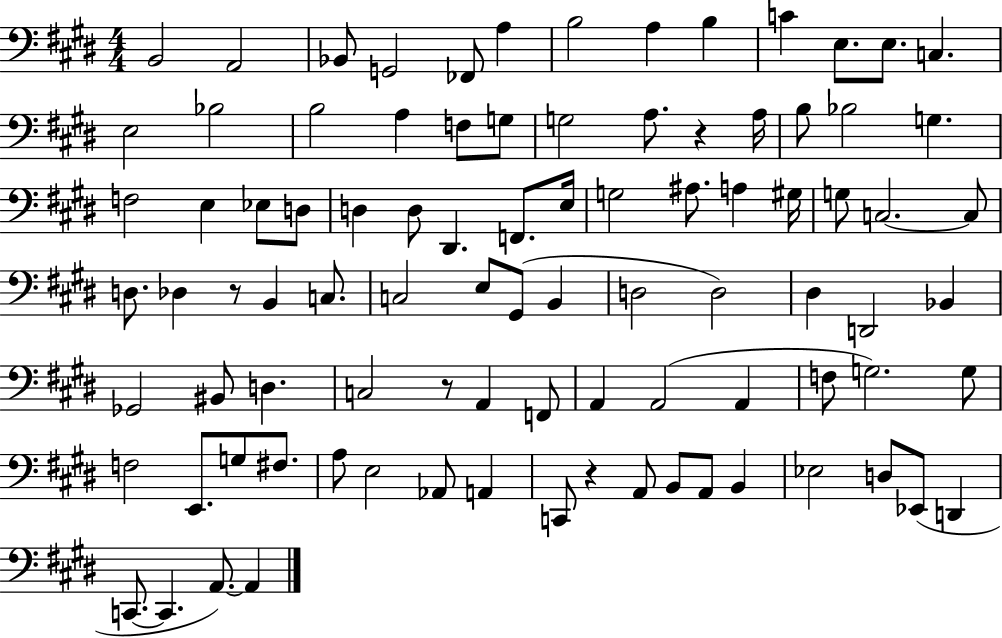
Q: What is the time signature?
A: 4/4